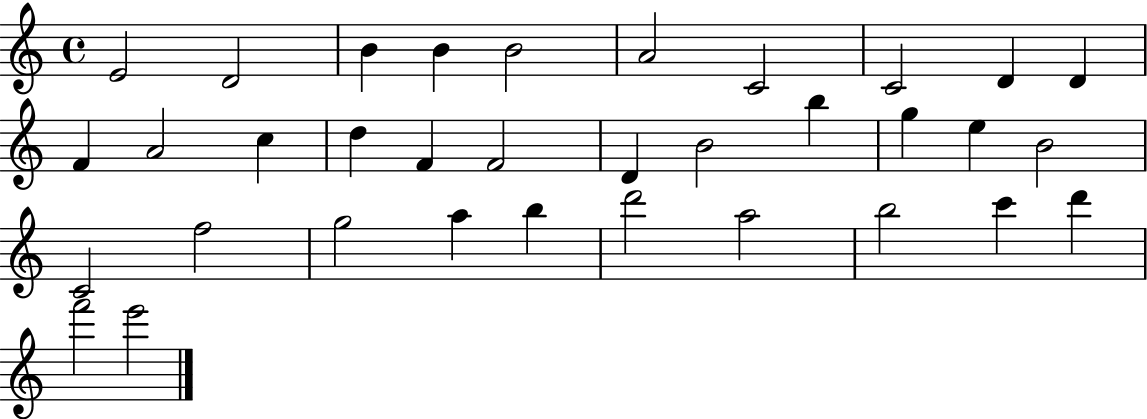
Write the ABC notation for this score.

X:1
T:
M:C
L:1/8
K:C
E4 D4 | B2 B2 B4 | A4 C4 | C4 D2 D2 |
F2 A4 c2 | d2 F2 F4 | D2 B4 b2 | g2 e2 B4 |
C4 f4 | g4 a2 b2 | d'4 a4 | b4 c'2 d'2 |
f'4 e'4 |]